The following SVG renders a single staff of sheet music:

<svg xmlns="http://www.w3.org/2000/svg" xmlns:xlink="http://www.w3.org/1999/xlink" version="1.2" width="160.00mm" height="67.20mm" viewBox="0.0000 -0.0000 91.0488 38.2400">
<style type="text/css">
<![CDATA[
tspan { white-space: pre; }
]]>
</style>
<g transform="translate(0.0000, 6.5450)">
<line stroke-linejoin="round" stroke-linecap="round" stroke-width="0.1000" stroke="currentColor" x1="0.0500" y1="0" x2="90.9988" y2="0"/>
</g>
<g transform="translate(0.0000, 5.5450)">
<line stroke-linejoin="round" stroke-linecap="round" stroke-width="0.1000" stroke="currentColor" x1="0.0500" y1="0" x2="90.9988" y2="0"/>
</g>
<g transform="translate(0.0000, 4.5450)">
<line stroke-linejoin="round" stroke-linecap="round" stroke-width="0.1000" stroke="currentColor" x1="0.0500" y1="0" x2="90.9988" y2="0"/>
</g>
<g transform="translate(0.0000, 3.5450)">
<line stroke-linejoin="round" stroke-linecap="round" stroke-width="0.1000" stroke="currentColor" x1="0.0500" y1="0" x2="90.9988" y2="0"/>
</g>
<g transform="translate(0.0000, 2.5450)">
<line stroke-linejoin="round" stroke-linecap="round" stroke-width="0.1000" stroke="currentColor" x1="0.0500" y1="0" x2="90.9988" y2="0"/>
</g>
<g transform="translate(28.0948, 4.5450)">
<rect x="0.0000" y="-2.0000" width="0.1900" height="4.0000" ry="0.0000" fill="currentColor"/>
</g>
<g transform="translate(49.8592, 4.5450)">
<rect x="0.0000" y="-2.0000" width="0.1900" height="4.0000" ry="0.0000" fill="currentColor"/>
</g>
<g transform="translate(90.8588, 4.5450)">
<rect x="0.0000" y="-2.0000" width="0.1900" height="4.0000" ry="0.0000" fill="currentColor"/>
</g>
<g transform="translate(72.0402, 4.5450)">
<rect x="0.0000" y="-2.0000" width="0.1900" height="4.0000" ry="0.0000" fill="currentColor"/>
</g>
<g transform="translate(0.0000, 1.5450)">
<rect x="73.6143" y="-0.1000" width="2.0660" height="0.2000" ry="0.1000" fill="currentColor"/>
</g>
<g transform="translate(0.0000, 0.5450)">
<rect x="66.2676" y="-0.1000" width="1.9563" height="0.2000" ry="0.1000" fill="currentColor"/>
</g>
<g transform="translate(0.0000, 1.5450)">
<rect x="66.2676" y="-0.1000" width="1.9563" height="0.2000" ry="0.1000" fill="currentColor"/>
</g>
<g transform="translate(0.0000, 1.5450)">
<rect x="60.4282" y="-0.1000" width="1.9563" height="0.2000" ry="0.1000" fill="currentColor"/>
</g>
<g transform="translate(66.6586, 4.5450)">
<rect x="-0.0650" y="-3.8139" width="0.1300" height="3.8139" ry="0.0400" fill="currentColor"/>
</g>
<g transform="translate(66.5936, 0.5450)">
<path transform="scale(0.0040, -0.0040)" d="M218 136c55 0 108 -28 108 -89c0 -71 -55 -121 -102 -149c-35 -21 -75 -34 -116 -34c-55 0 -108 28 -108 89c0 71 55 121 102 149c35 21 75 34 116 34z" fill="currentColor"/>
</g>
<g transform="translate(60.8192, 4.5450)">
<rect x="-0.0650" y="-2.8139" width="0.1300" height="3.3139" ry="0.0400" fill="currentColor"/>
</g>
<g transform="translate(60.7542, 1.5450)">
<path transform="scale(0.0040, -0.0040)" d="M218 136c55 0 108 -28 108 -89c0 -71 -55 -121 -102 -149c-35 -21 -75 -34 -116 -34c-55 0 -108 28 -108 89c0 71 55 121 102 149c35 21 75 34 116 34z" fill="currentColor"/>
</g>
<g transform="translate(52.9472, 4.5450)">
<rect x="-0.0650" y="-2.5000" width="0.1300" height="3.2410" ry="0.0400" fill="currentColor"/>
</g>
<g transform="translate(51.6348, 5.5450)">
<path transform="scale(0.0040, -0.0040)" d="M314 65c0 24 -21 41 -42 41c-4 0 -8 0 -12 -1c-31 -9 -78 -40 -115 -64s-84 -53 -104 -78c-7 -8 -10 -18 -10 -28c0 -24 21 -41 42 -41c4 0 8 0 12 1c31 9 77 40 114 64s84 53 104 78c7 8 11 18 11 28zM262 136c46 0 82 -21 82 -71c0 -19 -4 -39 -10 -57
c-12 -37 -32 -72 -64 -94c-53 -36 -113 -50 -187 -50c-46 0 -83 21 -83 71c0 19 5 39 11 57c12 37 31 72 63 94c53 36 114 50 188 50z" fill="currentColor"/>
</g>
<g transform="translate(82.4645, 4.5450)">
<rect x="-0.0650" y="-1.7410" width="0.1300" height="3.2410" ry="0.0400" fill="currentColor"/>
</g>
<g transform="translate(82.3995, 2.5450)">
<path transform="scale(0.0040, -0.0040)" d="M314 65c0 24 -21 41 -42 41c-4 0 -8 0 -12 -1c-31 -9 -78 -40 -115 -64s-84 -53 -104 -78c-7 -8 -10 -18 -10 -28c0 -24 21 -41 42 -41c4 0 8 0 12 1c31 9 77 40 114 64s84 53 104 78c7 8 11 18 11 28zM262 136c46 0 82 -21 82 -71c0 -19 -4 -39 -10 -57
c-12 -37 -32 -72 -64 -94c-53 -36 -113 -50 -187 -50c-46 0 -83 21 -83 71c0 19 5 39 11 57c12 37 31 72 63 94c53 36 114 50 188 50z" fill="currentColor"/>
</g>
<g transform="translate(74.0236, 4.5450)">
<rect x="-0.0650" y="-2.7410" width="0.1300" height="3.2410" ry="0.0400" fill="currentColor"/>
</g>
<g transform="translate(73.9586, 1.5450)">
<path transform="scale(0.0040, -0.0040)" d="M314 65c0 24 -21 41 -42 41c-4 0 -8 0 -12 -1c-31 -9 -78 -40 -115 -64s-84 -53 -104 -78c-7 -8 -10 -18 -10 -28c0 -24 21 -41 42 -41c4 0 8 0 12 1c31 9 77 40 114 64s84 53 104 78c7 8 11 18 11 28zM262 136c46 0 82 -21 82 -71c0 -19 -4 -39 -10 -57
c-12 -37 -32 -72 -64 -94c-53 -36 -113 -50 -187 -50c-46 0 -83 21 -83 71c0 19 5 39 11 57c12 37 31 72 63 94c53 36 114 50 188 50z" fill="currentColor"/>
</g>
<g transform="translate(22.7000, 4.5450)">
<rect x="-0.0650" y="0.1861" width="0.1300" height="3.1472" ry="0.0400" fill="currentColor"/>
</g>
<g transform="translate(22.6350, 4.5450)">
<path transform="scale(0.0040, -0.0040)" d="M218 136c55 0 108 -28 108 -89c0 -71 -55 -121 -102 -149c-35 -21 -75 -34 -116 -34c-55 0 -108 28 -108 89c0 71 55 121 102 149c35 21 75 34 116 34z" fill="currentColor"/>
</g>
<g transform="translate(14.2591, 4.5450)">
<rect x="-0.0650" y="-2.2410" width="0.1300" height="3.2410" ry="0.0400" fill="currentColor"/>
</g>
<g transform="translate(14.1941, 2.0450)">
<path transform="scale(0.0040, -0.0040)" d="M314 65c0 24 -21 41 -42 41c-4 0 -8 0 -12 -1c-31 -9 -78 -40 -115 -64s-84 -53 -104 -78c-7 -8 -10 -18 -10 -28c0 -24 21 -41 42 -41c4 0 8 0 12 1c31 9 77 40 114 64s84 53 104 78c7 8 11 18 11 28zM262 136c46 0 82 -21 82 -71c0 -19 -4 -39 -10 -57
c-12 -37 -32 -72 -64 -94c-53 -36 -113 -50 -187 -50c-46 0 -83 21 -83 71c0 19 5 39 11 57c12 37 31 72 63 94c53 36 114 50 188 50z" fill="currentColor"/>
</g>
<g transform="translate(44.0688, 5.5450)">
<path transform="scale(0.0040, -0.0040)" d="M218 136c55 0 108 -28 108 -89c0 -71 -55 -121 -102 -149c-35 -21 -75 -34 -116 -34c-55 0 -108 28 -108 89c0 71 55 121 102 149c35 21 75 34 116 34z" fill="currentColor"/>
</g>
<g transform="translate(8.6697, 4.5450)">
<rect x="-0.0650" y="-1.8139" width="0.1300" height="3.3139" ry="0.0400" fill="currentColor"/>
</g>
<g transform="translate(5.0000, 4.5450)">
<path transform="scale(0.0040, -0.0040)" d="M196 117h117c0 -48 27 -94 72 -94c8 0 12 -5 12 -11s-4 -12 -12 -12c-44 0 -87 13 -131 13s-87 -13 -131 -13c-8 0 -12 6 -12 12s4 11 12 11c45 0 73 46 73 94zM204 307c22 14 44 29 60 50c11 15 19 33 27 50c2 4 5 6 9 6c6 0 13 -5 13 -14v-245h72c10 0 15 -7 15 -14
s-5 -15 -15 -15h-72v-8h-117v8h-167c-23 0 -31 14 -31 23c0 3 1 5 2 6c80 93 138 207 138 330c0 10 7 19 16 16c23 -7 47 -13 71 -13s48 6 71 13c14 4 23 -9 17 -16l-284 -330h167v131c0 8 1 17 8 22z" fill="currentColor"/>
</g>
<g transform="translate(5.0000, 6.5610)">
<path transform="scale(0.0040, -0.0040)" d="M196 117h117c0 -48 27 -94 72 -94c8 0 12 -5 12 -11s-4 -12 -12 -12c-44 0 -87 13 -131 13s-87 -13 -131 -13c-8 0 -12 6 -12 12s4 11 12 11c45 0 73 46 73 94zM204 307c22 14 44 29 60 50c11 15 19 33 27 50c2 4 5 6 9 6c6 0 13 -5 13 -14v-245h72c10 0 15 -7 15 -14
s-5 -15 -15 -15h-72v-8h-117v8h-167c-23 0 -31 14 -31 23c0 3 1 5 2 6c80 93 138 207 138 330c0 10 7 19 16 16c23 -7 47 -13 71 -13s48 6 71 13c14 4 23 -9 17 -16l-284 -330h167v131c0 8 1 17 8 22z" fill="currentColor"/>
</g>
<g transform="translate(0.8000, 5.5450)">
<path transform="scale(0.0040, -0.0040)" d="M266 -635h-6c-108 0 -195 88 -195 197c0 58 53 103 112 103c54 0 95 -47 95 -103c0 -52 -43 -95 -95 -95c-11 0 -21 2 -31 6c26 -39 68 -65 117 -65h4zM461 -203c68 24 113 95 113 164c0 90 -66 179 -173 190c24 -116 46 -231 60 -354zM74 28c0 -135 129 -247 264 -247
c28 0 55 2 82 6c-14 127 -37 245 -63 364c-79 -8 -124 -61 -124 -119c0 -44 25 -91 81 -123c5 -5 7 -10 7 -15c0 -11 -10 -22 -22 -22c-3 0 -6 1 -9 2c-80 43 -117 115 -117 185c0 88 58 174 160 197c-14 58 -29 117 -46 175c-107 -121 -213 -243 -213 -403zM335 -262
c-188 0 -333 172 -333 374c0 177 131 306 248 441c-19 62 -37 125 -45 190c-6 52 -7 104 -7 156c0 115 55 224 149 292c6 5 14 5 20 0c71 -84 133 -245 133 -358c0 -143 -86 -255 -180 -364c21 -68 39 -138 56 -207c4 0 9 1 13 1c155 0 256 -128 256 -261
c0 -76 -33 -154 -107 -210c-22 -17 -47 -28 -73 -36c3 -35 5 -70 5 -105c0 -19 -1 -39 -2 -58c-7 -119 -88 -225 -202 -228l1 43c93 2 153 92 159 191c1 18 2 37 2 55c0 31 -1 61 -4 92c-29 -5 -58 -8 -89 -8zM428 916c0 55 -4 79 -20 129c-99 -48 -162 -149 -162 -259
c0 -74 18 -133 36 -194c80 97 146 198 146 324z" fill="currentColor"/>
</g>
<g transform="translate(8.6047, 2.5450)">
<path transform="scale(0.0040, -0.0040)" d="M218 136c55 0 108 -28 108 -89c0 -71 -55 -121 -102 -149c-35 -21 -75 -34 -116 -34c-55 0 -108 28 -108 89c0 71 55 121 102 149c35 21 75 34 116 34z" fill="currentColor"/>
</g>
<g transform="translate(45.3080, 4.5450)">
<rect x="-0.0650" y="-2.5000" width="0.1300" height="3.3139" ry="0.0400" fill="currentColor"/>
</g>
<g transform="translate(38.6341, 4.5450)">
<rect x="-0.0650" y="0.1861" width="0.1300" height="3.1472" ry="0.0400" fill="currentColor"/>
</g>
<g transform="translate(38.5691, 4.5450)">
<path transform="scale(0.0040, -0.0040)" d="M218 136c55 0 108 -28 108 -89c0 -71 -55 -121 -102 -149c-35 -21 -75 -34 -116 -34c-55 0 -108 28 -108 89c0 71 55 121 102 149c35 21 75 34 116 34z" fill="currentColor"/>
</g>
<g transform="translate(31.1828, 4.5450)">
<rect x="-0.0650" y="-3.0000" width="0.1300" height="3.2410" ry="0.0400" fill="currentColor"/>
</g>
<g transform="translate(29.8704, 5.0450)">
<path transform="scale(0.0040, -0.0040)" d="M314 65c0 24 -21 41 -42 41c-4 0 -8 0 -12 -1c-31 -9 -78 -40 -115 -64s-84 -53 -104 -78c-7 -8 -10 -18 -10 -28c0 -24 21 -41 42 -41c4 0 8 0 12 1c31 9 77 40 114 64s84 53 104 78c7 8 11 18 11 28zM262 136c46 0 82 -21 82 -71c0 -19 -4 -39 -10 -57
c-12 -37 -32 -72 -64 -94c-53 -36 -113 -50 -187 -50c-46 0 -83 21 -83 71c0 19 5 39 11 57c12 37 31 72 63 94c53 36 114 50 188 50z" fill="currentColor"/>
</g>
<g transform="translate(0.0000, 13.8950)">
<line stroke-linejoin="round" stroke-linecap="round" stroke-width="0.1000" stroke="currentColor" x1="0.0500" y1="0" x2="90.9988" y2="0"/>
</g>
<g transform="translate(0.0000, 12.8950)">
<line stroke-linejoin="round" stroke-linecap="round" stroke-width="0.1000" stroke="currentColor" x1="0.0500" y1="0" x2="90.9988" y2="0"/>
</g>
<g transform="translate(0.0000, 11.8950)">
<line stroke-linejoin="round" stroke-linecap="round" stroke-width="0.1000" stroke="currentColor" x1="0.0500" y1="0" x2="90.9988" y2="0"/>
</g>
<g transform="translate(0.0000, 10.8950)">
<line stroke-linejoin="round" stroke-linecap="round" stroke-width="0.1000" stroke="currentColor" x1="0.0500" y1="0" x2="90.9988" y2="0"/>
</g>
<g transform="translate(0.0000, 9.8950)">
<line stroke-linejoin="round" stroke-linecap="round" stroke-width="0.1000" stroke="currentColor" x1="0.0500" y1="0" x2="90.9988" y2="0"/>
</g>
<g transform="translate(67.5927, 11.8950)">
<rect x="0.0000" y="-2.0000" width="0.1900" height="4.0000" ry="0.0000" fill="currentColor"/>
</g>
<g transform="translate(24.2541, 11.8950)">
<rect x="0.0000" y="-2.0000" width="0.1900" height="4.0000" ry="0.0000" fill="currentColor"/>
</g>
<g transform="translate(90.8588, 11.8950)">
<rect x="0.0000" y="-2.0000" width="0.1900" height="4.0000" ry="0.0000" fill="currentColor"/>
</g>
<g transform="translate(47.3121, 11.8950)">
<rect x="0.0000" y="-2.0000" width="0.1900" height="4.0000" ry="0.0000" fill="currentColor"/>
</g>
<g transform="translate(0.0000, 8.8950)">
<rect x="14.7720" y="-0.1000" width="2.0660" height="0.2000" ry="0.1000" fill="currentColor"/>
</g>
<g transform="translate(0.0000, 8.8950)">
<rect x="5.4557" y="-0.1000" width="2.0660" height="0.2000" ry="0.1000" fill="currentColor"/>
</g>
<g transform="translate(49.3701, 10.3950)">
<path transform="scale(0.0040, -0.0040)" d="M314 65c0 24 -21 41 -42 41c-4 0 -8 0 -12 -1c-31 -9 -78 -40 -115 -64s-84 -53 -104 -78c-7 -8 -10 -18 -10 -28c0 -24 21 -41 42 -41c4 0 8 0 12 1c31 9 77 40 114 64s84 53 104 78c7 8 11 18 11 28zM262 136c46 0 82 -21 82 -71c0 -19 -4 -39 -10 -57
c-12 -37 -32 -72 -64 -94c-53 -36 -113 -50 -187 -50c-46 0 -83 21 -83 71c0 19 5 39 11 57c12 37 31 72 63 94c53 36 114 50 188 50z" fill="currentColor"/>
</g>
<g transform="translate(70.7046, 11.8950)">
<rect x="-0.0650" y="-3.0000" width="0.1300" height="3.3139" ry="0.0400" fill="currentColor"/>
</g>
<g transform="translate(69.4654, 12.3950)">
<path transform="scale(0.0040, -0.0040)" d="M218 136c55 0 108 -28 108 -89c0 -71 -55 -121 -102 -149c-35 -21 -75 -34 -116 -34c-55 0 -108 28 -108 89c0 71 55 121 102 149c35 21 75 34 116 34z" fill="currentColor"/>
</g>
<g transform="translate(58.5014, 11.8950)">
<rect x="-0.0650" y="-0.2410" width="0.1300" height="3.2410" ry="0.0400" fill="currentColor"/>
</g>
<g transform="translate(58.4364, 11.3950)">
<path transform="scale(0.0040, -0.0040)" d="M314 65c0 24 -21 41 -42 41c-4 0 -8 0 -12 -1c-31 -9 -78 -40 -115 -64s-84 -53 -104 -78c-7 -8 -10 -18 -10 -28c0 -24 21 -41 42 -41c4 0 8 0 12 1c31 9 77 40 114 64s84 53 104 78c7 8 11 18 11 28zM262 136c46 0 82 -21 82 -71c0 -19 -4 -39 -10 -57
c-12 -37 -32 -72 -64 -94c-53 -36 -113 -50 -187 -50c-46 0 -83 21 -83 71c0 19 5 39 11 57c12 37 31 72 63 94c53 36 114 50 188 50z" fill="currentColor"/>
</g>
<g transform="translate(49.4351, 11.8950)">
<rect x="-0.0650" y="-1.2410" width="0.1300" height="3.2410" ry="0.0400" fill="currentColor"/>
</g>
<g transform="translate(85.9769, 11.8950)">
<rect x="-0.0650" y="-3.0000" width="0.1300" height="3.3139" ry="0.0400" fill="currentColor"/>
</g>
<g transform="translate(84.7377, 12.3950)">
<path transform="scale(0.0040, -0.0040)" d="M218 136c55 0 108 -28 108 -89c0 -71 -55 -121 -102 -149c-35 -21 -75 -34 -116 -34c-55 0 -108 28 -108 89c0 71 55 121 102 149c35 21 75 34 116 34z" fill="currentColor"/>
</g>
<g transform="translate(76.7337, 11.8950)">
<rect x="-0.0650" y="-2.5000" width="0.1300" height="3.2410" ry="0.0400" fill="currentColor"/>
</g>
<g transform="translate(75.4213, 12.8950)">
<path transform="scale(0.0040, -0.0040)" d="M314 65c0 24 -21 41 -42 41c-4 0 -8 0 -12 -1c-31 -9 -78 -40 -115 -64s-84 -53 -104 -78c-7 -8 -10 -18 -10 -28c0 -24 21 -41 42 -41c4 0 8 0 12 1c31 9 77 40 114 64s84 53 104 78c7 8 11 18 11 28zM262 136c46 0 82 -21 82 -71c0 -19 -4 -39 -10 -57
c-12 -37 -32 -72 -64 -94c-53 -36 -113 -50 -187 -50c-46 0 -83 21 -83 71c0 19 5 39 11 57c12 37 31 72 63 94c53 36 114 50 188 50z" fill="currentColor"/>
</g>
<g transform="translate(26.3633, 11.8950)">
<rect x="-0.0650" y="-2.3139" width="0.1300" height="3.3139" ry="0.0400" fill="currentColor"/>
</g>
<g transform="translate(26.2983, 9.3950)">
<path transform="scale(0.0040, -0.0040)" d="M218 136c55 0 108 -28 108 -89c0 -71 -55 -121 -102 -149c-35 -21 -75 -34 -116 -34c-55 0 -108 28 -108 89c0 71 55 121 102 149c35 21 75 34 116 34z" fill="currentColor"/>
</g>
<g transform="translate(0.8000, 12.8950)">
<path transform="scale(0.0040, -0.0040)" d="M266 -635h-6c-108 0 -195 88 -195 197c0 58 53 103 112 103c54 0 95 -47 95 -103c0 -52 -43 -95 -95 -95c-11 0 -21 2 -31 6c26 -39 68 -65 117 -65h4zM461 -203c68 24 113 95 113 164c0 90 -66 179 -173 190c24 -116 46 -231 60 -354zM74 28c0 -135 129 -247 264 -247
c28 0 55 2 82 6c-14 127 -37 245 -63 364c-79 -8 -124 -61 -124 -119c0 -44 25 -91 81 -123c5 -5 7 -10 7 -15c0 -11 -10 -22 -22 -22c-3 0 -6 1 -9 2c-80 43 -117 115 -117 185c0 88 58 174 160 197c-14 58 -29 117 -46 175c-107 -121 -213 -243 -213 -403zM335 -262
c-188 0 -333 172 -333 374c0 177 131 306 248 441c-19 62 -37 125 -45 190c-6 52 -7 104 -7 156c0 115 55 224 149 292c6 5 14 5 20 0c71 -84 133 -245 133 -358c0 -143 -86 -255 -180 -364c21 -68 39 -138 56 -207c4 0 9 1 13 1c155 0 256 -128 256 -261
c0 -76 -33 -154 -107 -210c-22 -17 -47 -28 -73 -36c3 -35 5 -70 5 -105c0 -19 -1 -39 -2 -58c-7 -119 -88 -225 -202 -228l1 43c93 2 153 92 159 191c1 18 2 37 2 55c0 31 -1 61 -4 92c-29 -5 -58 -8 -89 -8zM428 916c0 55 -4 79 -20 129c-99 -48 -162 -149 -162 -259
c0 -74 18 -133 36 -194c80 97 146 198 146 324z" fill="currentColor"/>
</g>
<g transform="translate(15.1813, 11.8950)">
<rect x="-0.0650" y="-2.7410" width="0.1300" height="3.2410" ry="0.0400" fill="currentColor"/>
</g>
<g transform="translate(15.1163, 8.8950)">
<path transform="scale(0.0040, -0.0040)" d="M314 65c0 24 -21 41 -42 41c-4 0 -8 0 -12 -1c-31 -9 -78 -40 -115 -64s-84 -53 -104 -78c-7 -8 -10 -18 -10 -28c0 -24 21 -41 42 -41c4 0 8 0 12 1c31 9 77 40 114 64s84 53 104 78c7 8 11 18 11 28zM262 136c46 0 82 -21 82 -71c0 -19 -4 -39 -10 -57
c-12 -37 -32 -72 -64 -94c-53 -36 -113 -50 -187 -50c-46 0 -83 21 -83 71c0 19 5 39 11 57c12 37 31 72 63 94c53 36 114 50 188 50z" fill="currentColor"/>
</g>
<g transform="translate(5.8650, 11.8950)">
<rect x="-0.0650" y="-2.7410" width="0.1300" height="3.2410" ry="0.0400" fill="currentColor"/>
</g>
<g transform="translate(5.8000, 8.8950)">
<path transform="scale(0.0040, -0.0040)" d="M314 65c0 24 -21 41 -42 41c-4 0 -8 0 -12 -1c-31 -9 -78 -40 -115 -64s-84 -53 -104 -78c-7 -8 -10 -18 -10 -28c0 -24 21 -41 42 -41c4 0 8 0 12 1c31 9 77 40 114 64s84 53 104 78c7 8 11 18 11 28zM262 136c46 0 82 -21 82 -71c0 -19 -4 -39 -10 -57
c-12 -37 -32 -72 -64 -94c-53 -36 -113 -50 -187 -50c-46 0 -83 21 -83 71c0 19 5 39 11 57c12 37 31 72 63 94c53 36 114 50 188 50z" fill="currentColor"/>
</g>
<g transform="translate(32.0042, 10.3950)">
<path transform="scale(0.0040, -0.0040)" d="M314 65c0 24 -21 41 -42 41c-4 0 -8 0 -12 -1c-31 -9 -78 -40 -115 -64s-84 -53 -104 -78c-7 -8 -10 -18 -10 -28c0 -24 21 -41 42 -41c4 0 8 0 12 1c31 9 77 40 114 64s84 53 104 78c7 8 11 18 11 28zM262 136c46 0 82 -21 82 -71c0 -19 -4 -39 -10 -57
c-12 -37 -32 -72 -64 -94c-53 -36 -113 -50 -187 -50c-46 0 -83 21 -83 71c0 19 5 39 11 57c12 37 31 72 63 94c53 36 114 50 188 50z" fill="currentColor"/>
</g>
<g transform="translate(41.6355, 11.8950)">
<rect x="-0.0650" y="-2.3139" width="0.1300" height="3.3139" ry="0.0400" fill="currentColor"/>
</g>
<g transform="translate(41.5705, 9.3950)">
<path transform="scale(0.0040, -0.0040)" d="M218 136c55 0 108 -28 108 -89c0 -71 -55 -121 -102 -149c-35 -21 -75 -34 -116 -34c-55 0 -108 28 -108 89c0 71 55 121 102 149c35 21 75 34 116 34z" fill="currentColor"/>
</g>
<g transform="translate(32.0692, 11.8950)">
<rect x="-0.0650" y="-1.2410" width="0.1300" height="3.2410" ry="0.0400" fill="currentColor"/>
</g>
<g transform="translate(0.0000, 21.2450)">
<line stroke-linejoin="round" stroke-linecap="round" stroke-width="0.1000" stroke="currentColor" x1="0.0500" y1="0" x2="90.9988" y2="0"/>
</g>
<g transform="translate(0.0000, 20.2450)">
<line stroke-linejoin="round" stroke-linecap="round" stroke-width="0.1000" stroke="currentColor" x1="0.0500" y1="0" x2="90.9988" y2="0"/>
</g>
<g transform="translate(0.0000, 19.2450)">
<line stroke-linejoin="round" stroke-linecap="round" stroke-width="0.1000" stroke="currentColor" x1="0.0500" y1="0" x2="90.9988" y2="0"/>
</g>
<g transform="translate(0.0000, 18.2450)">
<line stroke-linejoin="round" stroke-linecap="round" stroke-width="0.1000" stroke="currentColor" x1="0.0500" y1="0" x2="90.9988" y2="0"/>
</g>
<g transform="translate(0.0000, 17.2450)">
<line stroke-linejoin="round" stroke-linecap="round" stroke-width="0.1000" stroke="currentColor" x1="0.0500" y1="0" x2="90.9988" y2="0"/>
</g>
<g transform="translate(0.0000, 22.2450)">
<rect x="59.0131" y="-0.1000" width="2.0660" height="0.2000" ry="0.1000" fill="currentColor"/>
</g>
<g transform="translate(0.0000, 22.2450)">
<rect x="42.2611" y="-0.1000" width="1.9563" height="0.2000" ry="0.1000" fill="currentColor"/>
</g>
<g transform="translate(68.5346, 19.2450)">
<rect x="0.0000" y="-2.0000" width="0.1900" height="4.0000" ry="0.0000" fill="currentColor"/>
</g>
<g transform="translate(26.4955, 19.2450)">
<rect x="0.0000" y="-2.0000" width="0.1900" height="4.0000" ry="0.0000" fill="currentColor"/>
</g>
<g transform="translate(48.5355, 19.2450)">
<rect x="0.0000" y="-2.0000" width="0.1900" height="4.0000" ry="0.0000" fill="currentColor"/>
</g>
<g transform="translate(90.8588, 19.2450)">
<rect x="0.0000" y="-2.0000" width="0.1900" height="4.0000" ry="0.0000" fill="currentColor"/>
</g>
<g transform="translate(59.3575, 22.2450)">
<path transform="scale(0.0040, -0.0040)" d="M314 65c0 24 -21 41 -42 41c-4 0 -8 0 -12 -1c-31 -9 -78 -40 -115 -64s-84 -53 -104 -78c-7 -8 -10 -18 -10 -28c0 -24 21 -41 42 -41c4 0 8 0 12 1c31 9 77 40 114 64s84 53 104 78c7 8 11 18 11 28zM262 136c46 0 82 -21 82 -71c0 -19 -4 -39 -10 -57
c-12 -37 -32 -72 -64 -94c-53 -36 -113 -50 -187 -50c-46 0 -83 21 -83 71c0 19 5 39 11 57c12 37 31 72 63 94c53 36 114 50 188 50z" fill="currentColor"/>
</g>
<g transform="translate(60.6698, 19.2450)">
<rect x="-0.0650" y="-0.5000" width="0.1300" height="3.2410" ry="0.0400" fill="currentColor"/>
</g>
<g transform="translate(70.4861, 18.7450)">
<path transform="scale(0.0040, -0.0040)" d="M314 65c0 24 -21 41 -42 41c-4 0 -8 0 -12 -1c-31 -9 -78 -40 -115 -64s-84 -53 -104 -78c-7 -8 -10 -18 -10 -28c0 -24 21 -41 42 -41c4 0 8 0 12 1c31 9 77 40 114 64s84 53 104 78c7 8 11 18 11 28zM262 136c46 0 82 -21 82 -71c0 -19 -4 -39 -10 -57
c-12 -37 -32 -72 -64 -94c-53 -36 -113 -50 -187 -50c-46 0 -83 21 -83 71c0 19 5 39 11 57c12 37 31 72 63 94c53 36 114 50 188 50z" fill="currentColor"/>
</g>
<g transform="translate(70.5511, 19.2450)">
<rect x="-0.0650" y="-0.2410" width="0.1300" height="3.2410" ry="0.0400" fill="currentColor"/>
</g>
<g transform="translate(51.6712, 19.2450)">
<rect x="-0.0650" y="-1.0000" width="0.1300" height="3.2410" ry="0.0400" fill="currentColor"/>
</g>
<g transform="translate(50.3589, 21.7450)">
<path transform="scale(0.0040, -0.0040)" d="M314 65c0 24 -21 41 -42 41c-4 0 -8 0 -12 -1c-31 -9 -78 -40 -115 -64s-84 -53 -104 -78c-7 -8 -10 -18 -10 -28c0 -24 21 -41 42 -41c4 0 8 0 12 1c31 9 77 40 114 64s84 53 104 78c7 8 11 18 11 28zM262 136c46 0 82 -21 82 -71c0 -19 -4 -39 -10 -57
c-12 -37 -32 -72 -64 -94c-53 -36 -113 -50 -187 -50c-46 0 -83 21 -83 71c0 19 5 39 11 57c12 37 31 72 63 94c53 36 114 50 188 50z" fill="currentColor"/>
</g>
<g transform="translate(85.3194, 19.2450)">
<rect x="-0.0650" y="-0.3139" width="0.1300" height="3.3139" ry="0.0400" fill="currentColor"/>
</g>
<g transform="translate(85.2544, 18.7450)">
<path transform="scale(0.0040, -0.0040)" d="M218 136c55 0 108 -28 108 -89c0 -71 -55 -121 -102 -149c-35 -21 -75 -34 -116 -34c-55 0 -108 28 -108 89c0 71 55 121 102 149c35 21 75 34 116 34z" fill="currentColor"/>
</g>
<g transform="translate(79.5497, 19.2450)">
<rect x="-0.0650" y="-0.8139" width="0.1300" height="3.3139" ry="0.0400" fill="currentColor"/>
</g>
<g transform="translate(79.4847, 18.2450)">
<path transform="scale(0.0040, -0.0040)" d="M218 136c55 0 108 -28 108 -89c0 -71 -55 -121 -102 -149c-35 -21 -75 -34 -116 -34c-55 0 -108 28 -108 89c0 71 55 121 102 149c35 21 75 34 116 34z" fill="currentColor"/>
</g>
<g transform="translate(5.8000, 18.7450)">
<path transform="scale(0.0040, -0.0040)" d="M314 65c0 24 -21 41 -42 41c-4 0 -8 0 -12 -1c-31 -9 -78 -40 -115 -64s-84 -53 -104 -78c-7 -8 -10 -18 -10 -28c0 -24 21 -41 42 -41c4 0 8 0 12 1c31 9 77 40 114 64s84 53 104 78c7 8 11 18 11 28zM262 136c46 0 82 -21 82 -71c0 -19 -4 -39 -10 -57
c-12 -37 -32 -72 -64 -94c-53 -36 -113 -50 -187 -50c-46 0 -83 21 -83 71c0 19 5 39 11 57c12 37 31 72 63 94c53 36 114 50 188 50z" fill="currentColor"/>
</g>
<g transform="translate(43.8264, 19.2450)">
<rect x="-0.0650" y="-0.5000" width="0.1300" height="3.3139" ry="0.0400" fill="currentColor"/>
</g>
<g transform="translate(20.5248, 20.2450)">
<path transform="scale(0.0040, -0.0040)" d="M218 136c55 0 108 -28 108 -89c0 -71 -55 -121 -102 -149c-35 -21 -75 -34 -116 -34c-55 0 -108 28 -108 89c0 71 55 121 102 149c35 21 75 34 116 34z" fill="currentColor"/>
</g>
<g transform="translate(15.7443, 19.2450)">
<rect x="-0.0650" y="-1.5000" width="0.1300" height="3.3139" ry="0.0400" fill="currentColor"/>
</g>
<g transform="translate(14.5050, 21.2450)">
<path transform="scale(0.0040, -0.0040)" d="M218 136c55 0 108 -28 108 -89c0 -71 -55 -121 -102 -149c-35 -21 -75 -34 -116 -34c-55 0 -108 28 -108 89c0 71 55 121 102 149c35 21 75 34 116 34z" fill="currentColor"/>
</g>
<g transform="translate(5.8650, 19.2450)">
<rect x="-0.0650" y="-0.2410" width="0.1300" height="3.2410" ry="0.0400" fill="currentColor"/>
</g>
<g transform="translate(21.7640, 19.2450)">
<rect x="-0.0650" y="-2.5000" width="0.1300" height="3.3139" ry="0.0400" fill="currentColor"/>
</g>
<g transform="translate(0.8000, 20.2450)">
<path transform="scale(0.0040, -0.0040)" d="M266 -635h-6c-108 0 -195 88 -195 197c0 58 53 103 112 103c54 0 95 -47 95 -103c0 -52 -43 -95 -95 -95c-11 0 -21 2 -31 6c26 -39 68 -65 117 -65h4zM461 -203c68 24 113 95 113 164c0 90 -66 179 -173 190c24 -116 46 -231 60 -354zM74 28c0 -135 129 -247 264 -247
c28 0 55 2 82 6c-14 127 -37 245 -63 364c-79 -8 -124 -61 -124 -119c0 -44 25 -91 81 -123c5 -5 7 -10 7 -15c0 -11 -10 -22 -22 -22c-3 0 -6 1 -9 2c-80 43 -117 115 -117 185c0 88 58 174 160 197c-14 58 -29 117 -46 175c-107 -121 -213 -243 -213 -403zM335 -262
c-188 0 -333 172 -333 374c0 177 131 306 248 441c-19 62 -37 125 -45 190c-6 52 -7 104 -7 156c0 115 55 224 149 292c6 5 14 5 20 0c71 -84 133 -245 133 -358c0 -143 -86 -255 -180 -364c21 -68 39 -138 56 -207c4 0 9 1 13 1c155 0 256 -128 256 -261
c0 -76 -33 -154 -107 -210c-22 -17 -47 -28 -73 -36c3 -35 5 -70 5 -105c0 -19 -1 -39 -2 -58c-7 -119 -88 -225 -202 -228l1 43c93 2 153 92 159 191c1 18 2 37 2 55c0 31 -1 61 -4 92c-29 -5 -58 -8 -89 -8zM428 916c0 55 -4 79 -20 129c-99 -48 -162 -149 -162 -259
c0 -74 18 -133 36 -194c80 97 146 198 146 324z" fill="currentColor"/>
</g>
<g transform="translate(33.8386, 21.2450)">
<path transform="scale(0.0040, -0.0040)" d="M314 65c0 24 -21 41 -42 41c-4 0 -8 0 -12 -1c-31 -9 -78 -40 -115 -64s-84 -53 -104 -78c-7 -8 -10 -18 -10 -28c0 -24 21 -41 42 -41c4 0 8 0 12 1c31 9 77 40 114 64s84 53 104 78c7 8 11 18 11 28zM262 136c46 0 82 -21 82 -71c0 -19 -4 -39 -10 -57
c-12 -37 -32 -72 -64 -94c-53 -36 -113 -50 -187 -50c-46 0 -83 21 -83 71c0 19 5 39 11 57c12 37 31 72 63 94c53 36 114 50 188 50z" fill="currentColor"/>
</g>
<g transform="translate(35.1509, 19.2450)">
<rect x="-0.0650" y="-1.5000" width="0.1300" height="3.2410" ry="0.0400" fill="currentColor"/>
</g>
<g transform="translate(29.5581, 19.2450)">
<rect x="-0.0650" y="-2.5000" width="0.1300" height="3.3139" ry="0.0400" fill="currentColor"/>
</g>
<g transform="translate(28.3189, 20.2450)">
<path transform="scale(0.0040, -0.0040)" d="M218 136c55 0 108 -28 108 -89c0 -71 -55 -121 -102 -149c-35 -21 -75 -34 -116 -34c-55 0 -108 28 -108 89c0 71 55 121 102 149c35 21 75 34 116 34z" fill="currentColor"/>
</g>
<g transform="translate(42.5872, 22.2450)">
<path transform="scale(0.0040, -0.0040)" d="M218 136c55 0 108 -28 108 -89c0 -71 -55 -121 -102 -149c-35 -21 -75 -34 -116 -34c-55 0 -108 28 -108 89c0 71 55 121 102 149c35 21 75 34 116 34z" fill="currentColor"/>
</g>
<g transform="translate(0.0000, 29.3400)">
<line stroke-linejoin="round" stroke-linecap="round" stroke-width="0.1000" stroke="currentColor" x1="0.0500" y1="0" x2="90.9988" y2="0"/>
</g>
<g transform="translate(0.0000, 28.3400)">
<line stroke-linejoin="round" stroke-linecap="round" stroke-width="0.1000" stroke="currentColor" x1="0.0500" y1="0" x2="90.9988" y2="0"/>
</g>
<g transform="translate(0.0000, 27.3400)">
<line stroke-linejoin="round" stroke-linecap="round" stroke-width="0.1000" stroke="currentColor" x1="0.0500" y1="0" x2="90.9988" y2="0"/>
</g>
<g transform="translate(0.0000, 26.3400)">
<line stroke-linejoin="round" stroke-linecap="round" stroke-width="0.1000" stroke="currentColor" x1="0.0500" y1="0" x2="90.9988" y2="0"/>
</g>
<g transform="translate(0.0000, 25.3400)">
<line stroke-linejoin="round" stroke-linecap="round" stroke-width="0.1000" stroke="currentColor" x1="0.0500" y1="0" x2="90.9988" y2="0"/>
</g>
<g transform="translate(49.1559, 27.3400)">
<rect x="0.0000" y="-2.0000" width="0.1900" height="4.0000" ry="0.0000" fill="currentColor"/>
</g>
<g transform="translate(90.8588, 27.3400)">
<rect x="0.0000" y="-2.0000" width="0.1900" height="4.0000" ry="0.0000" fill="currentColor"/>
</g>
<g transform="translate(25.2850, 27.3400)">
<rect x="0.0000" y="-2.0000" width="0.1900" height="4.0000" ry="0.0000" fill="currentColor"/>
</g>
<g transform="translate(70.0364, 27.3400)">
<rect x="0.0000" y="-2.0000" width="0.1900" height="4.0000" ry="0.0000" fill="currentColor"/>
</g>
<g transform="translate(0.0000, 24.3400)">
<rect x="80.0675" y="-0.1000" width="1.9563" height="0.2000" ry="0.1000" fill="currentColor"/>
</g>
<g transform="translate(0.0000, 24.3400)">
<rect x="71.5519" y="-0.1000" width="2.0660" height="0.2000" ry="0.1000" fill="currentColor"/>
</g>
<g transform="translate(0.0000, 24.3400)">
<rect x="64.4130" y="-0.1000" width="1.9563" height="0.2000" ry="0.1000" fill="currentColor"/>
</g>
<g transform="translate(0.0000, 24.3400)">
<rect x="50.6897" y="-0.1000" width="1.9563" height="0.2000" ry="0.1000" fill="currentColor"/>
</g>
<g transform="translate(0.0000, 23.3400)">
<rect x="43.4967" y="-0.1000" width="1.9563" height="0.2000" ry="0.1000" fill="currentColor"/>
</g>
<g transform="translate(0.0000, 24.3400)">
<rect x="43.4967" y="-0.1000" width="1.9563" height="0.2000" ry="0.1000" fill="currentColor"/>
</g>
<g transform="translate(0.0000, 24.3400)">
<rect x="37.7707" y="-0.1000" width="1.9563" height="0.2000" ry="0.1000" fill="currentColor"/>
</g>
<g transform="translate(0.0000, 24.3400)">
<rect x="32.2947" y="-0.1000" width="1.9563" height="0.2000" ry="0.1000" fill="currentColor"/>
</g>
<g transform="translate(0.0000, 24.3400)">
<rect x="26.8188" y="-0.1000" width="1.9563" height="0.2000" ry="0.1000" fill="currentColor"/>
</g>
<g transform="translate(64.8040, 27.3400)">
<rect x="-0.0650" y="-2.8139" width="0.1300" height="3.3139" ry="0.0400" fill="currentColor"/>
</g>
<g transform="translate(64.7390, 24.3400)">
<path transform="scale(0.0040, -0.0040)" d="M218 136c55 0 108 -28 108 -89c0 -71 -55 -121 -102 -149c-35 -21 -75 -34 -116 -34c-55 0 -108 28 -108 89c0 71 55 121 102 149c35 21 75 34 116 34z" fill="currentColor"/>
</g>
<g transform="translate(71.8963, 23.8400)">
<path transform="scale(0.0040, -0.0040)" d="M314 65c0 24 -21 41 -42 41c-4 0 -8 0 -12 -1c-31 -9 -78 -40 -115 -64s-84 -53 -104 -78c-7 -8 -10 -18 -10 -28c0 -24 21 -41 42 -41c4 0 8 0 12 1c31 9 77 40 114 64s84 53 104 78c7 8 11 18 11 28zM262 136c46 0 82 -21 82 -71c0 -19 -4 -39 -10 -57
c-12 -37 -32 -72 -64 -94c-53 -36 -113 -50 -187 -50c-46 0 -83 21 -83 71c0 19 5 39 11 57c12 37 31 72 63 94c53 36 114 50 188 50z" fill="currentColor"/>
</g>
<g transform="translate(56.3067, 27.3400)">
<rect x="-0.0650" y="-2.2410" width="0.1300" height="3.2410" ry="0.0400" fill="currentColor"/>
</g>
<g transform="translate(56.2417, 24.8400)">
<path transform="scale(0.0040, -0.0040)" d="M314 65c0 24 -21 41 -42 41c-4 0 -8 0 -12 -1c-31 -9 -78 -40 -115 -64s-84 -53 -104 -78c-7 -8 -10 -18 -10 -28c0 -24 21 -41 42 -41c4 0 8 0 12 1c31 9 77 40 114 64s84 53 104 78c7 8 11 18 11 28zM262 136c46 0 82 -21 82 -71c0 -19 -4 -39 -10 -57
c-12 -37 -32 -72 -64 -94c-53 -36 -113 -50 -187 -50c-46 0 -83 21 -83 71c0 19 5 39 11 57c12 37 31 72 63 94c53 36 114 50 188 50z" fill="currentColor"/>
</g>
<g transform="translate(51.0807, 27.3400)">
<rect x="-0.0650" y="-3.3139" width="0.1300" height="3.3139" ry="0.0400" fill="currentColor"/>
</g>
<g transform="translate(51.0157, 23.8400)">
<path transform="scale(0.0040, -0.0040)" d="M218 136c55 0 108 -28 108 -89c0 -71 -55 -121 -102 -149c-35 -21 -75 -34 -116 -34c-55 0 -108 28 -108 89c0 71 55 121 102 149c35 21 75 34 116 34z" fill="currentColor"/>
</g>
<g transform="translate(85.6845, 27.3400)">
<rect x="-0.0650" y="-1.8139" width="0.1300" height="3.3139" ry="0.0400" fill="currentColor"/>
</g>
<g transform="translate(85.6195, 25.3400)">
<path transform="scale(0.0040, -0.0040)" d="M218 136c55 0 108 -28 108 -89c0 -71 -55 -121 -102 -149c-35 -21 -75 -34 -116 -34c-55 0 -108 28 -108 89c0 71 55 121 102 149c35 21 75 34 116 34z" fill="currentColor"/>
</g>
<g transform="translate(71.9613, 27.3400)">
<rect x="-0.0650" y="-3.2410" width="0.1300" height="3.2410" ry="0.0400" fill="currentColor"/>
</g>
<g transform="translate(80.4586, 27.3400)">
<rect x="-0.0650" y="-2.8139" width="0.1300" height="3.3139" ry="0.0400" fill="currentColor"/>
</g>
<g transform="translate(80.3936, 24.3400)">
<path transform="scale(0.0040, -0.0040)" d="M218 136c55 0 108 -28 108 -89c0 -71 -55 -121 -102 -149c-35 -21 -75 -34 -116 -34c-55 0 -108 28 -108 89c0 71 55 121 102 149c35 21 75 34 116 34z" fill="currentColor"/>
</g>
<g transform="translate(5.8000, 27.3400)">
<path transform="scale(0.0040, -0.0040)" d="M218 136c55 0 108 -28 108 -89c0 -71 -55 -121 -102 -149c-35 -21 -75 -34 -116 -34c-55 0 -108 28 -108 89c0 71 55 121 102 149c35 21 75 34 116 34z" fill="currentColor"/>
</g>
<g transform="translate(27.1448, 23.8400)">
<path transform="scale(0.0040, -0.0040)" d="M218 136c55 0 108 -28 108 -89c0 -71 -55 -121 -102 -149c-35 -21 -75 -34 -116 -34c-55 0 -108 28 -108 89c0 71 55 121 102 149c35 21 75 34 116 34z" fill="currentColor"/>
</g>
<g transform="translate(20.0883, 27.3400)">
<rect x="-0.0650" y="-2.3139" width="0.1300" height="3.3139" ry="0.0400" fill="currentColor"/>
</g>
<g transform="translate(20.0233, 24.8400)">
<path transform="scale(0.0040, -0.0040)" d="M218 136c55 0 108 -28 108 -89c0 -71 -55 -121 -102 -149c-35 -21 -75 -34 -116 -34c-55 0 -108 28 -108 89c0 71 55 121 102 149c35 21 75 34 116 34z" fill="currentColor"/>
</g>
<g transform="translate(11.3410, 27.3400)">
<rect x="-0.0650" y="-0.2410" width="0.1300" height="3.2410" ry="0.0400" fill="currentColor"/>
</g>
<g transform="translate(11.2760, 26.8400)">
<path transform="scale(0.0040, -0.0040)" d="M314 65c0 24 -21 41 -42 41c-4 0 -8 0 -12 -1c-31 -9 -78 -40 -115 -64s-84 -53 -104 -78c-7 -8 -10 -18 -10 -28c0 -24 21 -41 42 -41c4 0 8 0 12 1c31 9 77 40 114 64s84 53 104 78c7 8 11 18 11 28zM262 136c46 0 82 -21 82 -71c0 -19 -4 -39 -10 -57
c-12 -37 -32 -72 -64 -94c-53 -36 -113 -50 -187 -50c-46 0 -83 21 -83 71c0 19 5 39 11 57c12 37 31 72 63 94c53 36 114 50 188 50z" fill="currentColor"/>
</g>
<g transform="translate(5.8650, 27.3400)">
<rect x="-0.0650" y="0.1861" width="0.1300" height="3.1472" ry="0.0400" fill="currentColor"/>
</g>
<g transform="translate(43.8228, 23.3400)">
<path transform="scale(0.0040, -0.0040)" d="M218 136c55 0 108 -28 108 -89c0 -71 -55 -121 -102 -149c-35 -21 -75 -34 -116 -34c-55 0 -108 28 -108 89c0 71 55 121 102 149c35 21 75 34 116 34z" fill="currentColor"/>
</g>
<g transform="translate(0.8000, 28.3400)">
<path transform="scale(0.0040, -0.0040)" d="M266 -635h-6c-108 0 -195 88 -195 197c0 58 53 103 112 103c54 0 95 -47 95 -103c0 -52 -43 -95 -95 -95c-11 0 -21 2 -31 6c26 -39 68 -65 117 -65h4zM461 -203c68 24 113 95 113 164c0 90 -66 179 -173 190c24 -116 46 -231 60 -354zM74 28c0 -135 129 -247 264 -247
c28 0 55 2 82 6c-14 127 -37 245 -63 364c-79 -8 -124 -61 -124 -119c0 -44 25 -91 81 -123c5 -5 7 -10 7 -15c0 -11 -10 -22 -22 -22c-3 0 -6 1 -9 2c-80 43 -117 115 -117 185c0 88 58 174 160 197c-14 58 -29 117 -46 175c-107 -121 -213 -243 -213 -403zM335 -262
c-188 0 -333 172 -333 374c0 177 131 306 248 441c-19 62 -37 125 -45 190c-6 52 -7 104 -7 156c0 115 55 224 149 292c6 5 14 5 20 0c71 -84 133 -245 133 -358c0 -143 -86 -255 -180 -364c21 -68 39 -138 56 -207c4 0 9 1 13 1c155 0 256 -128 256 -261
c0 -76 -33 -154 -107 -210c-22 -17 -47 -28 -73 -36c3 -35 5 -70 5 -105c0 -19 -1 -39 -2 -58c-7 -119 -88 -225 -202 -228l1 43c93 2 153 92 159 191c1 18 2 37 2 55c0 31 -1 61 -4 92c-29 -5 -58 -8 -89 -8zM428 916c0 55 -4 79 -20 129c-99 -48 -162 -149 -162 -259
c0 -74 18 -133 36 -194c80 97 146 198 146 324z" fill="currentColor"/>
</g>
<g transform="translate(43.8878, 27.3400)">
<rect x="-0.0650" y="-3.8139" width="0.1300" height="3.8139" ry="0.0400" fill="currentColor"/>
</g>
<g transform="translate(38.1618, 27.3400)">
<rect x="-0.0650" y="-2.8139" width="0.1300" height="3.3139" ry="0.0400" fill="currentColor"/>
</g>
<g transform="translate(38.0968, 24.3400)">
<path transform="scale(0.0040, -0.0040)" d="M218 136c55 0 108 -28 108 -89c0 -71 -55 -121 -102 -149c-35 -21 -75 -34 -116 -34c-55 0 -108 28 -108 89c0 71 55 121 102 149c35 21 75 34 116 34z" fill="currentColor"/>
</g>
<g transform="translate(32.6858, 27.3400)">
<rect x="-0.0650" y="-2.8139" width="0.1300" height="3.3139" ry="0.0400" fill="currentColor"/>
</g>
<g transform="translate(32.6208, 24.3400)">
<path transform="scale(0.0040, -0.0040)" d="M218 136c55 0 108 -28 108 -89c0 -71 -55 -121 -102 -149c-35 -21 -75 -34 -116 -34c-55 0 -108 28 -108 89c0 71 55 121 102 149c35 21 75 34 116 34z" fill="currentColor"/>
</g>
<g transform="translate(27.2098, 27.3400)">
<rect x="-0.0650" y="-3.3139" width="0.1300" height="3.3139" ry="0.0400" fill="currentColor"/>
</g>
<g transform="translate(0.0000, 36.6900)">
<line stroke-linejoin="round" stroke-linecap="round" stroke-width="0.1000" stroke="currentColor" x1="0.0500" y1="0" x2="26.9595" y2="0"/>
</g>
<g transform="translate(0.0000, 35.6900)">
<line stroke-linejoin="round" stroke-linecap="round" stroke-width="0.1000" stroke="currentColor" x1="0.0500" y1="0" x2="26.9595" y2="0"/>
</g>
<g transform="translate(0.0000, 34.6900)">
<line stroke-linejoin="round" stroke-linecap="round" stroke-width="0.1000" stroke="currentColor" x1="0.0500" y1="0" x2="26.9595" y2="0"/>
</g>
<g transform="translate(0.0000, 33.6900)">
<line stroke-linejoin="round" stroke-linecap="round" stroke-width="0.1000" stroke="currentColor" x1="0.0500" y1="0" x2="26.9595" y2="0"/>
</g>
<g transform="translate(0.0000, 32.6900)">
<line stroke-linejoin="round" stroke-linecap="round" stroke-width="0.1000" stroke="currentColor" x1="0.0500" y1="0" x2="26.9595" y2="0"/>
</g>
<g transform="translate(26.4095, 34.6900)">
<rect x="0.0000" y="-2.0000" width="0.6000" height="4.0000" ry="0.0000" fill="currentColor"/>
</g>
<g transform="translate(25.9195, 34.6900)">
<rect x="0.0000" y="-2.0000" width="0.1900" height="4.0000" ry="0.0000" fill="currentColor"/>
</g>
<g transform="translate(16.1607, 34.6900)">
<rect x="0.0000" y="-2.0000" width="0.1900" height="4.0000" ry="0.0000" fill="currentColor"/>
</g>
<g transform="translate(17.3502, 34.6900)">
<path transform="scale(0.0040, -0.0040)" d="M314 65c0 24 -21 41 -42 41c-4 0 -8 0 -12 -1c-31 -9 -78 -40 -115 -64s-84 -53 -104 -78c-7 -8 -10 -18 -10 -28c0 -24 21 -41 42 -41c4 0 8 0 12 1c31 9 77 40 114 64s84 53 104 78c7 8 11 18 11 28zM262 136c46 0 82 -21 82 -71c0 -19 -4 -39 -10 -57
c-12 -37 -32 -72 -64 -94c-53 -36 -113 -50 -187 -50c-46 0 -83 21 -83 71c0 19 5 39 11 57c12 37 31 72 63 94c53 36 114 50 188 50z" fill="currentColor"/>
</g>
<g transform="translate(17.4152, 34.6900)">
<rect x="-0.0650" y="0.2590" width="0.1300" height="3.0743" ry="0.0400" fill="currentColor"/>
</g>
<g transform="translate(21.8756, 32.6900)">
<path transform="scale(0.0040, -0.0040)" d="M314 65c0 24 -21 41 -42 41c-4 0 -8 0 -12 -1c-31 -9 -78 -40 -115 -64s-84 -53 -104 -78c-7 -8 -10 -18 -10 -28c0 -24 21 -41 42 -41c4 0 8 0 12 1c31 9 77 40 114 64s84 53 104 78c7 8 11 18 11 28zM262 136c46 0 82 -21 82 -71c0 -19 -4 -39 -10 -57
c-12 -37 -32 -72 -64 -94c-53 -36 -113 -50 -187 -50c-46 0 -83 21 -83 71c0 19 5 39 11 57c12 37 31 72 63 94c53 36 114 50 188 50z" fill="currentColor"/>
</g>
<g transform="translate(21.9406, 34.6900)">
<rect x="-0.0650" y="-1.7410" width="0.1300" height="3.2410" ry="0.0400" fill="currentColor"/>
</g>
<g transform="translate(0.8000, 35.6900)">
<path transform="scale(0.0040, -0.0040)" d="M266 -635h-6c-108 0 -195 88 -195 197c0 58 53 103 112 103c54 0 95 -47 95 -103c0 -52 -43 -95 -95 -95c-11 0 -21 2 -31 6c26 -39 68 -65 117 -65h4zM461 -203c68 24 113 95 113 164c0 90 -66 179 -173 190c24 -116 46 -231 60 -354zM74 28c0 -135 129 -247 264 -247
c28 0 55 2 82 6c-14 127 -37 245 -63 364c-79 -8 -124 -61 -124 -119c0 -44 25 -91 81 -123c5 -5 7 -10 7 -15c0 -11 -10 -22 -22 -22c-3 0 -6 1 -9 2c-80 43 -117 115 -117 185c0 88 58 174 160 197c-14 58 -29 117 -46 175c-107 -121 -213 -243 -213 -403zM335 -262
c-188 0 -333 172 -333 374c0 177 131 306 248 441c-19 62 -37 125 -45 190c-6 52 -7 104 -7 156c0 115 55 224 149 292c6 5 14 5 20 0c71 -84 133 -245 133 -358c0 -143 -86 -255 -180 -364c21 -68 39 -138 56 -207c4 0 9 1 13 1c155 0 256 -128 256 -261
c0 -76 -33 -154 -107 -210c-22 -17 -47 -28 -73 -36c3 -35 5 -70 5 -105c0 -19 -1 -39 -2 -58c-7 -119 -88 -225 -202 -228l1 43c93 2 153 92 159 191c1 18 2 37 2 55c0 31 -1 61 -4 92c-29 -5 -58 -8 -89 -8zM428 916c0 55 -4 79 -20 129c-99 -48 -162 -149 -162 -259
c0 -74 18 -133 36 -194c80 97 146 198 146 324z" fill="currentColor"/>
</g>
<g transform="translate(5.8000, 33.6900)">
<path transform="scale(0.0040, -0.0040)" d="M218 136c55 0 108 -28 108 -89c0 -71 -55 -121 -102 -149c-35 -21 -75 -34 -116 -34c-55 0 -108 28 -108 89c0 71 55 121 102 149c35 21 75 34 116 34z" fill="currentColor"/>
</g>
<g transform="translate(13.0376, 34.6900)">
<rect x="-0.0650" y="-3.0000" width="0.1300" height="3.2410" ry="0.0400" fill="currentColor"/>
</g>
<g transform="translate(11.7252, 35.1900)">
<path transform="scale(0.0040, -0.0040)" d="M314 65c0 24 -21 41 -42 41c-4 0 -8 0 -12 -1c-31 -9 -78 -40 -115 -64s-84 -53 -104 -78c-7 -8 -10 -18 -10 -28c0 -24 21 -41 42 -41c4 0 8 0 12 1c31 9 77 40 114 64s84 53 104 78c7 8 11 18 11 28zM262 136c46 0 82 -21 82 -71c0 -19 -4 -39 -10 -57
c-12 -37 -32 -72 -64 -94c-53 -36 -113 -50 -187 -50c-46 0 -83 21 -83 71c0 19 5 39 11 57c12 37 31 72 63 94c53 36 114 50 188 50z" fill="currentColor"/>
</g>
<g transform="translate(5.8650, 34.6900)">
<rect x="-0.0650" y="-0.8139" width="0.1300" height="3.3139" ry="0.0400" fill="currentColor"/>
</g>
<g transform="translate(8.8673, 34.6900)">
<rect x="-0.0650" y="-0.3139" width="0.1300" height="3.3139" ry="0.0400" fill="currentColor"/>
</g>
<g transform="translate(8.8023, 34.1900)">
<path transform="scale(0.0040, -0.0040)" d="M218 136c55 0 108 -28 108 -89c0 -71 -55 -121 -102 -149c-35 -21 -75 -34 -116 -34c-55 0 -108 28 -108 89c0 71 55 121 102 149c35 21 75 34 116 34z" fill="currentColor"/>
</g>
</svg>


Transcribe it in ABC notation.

X:1
T:
M:4/4
L:1/8
K:C
f2 g4 B2 | A4 B2 G2 | G4 a2 c'2 | a4 f4 |
a4 a4 | g2 e4 g2 | e4 c4 | A2 G4 A2 |
c4 E2 G2 | G2 E4 C2 | D4 C4 | c4 d2 c2 |
B2 c4 g2 | b2 a2 a2 c'2 | b2 g4 a2 | b4 a2 f2 |
d2 c2 A4 | B4 f4 |]